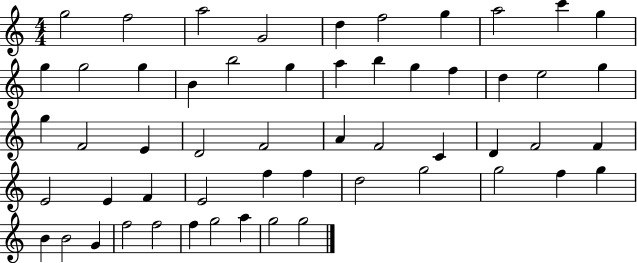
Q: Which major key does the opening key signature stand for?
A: C major